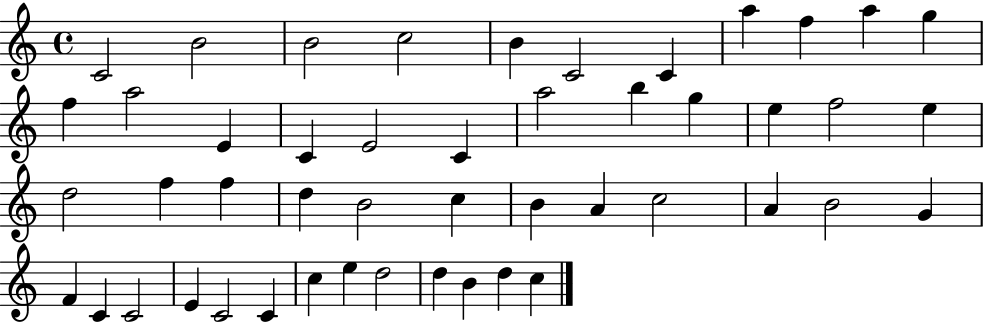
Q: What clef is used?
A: treble